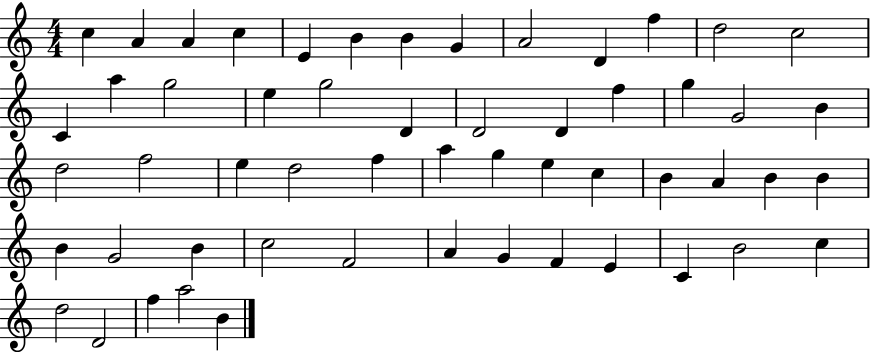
C5/q A4/q A4/q C5/q E4/q B4/q B4/q G4/q A4/h D4/q F5/q D5/h C5/h C4/q A5/q G5/h E5/q G5/h D4/q D4/h D4/q F5/q G5/q G4/h B4/q D5/h F5/h E5/q D5/h F5/q A5/q G5/q E5/q C5/q B4/q A4/q B4/q B4/q B4/q G4/h B4/q C5/h F4/h A4/q G4/q F4/q E4/q C4/q B4/h C5/q D5/h D4/h F5/q A5/h B4/q